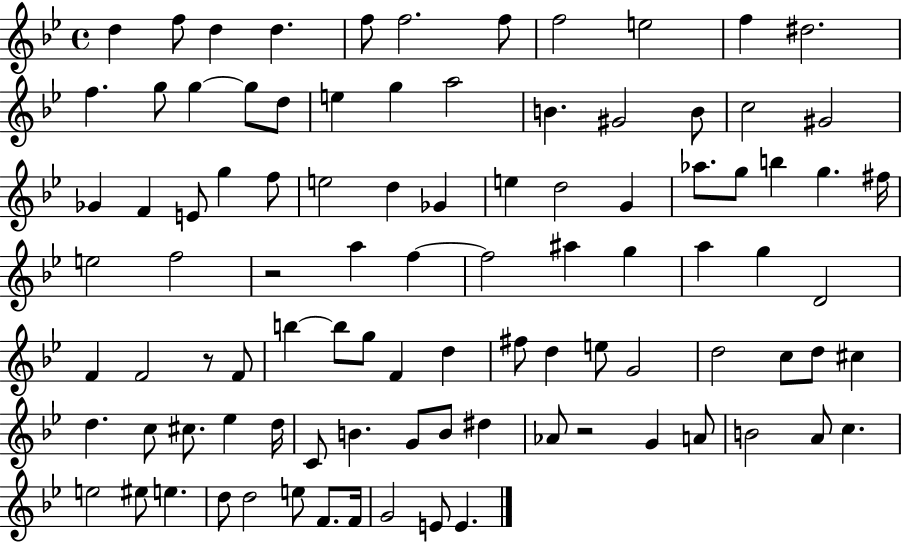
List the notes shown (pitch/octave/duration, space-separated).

D5/q F5/e D5/q D5/q. F5/e F5/h. F5/e F5/h E5/h F5/q D#5/h. F5/q. G5/e G5/q G5/e D5/e E5/q G5/q A5/h B4/q. G#4/h B4/e C5/h G#4/h Gb4/q F4/q E4/e G5/q F5/e E5/h D5/q Gb4/q E5/q D5/h G4/q Ab5/e. G5/e B5/q G5/q. F#5/s E5/h F5/h R/h A5/q F5/q F5/h A#5/q G5/q A5/q G5/q D4/h F4/q F4/h R/e F4/e B5/q B5/e G5/e F4/q D5/q F#5/e D5/q E5/e G4/h D5/h C5/e D5/e C#5/q D5/q. C5/e C#5/e. Eb5/q D5/s C4/e B4/q. G4/e B4/e D#5/q Ab4/e R/h G4/q A4/e B4/h A4/e C5/q. E5/h E#5/e E5/q. D5/e D5/h E5/e F4/e. F4/s G4/h E4/e E4/q.